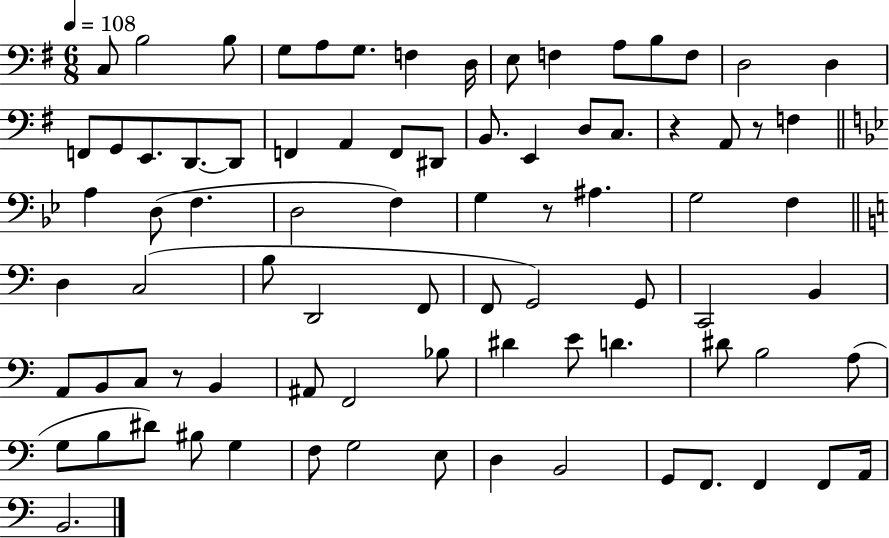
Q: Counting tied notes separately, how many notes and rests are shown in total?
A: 82